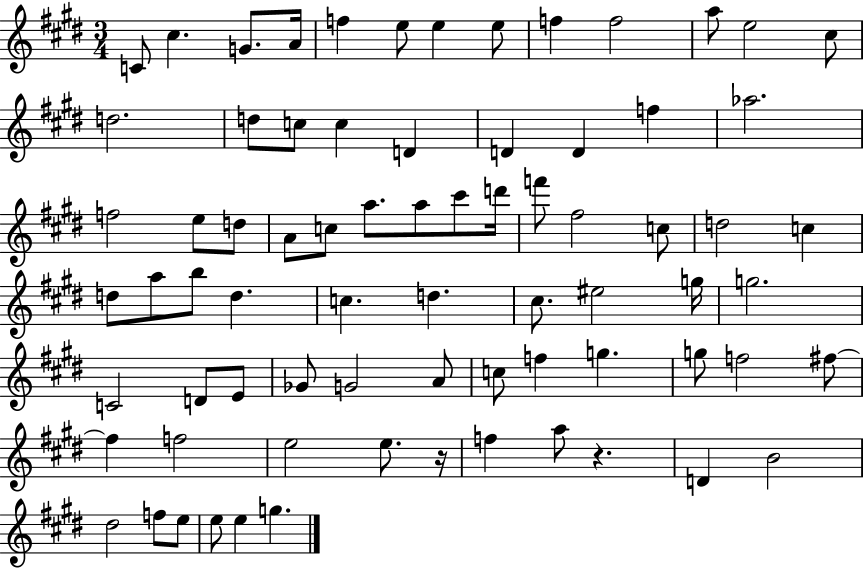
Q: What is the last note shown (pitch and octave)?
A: G5